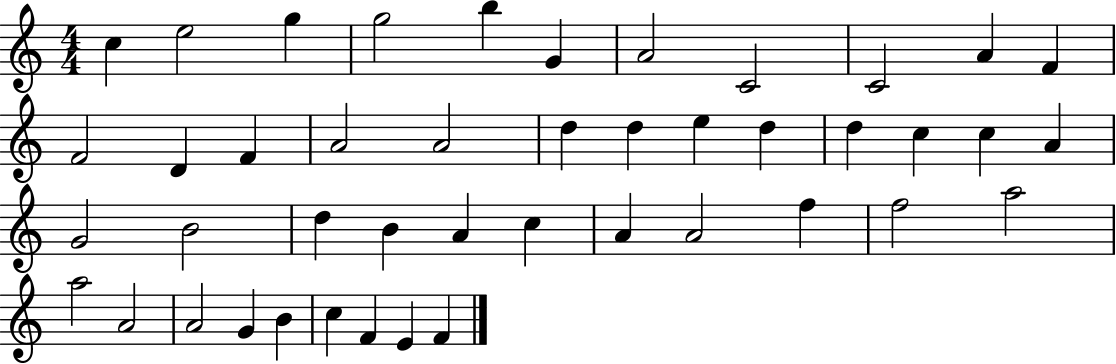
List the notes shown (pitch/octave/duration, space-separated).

C5/q E5/h G5/q G5/h B5/q G4/q A4/h C4/h C4/h A4/q F4/q F4/h D4/q F4/q A4/h A4/h D5/q D5/q E5/q D5/q D5/q C5/q C5/q A4/q G4/h B4/h D5/q B4/q A4/q C5/q A4/q A4/h F5/q F5/h A5/h A5/h A4/h A4/h G4/q B4/q C5/q F4/q E4/q F4/q